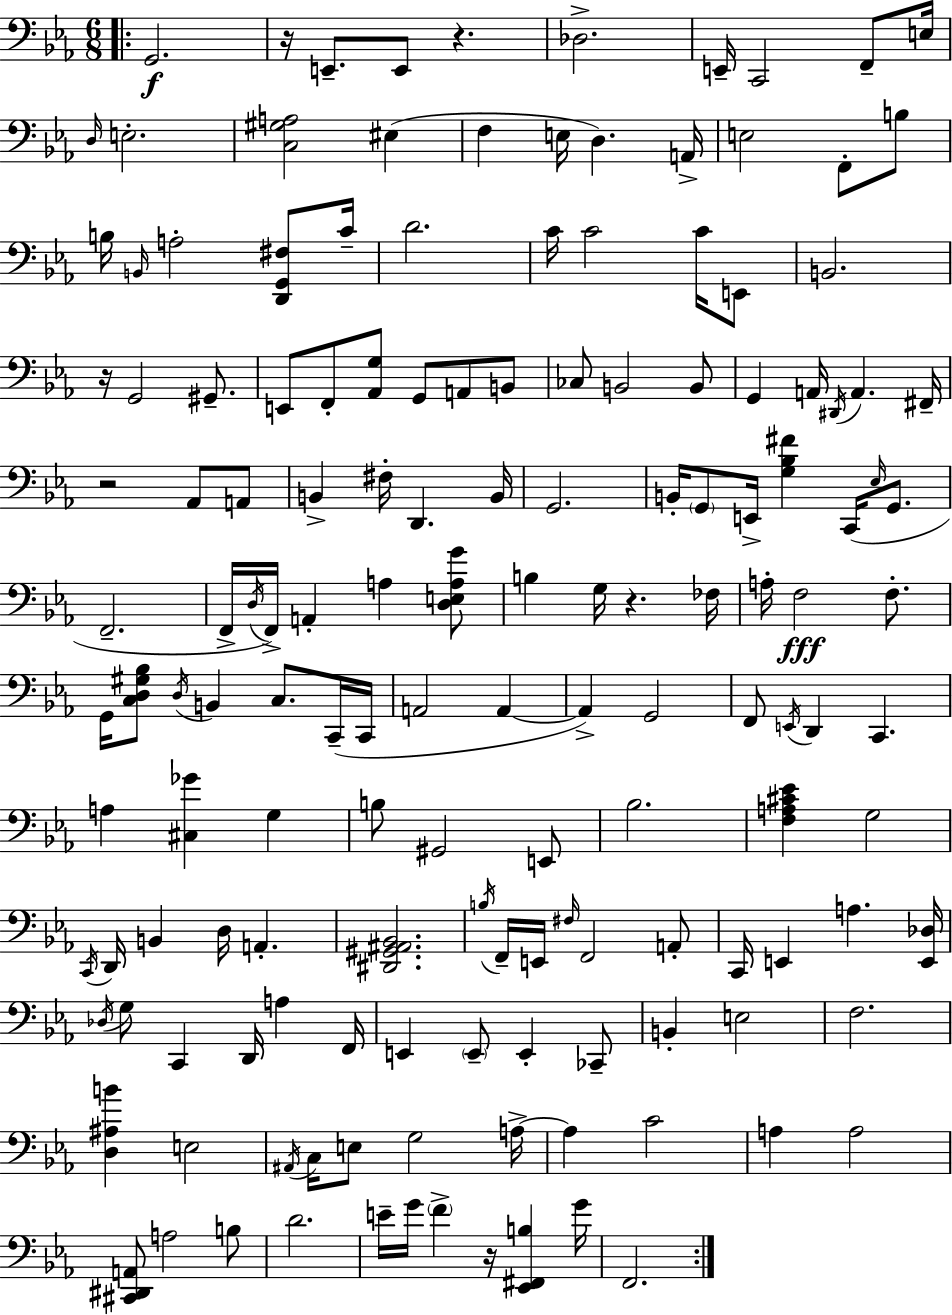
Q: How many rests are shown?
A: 6